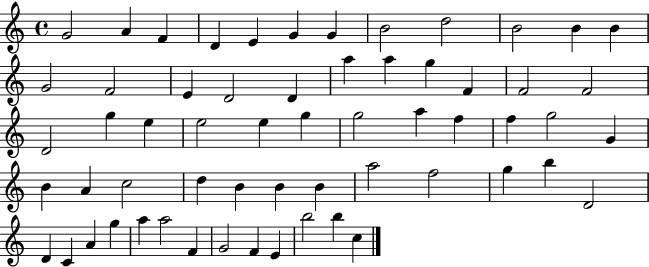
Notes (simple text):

G4/h A4/q F4/q D4/q E4/q G4/q G4/q B4/h D5/h B4/h B4/q B4/q G4/h F4/h E4/q D4/h D4/q A5/q A5/q G5/q F4/q F4/h F4/h D4/h G5/q E5/q E5/h E5/q G5/q G5/h A5/q F5/q F5/q G5/h G4/q B4/q A4/q C5/h D5/q B4/q B4/q B4/q A5/h F5/h G5/q B5/q D4/h D4/q C4/q A4/q G5/q A5/q A5/h F4/q G4/h F4/q E4/q B5/h B5/q C5/q